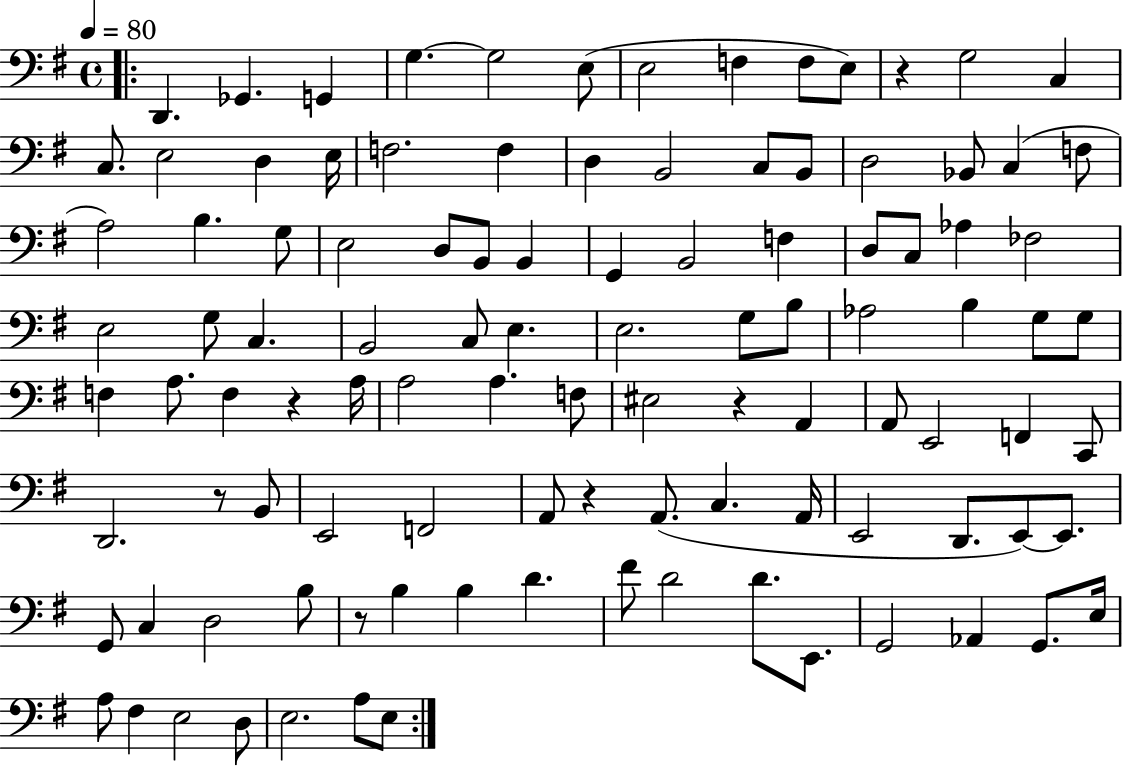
{
  \clef bass
  \time 4/4
  \defaultTimeSignature
  \key g \major
  \tempo 4 = 80
  \repeat volta 2 { \bar ".|:" d,4. ges,4. g,4 | g4.~ g2 e8( | e2 f4 f8 e8) | r4 g2 c4 | \break c8. e2 d4 e16 | f2. f4 | d4 b,2 c8 b,8 | d2 bes,8 c4( f8 | \break a2) b4. g8 | e2 d8 b,8 b,4 | g,4 b,2 f4 | d8 c8 aes4 fes2 | \break e2 g8 c4. | b,2 c8 e4. | e2. g8 b8 | aes2 b4 g8 g8 | \break f4 a8. f4 r4 a16 | a2 a4. f8 | eis2 r4 a,4 | a,8 e,2 f,4 c,8 | \break d,2. r8 b,8 | e,2 f,2 | a,8 r4 a,8.( c4. a,16 | e,2 d,8. e,8~) e,8. | \break g,8 c4 d2 b8 | r8 b4 b4 d'4. | fis'8 d'2 d'8. e,8. | g,2 aes,4 g,8. e16 | \break a8 fis4 e2 d8 | e2. a8 e8 | }
}